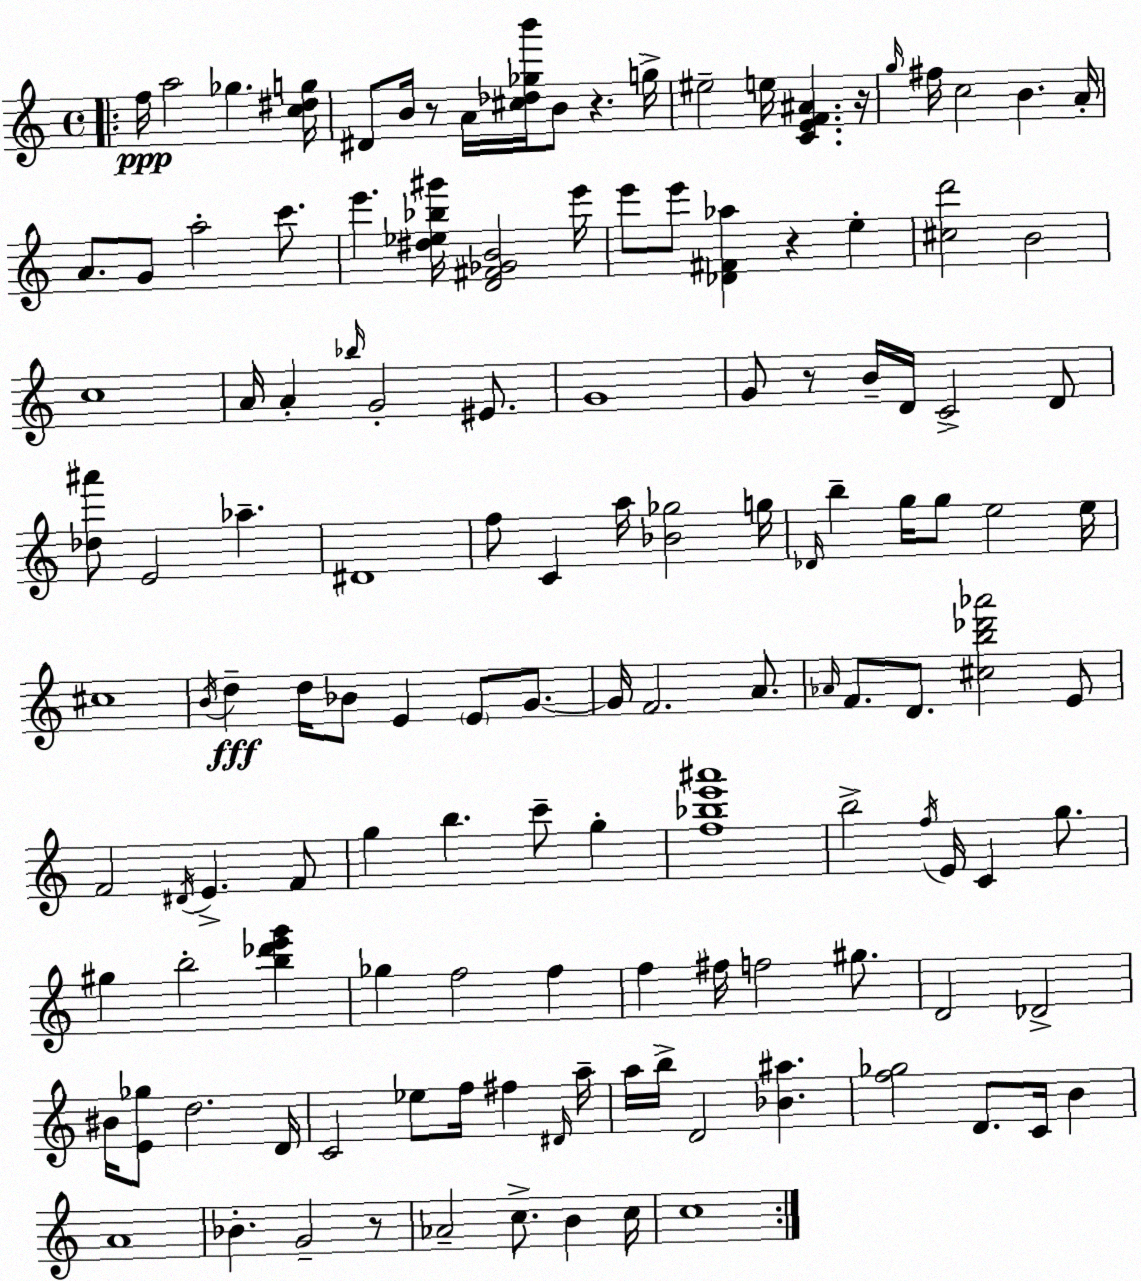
X:1
T:
M:C
L:1/8
K:Am
|: !ppp!f/2 a4 _g3 [c^d=g]/2 | ^D B/2 z A/2 [^c_d_gb']/2 B z3 !accent!=g/2 | !tenuto!^e4 =e/2 [C=EF^A]3 z/2 | {g/2} ^f/2 c4 B3 .A/2 |
A3/2 G .a4 c'3/2 | e'3 [^d_e_b^g']/2 [=D^F_G=B]4 =e'/2 | e' e' [_D^F_a]2 z2 .e2 | [^cd']4 B4 |
c8 | A/2 .A2 {_b/2} .G4 ^E3/2 | G8 | G z !tenuto!B/2 D/2 !accent!C4 D |
[_d^a'] E4 !tenuto!_a3 | ^D8 | f C2 a/2 [_B_g]4 =g/2 | {_D/2} !tenuto!b2 g/2 g e4 e/2 |
^c8 | {/B/2} !fff!!tenuto!d2 d/2 _B E2 E G3/2- | G/2 F6 A3/2 | {_A/2} F3/2 D3/2 [^cb_d'_a']4 E |
F4 {/^D/2} !accent!E3 F | g2 b3 !tenuto!c' .g2 | [f_be'^a']8 | !accent!b4 {/f/2} E/2 C2 g3/2 |
^g2 .b4 [b_d'e'=g']2 | _g2 f4 f2 | f2 ^f/2 =f4 ^g3/2 | D4 !accent!_D4 |
^B/2 [E_g] d6 D/2 | C4 _e f/2 ^f2 {^D/2} !tenuto!a/2 | a/2 !accent!b/2 D4 [_B^a]3 | [f_g]4 D3/2 C/2 B2 |
A8 | ._B3 !tenuto!G4 z | !tenuto!_A4 !accent!c3/2 B2 c/2 | c8 :|